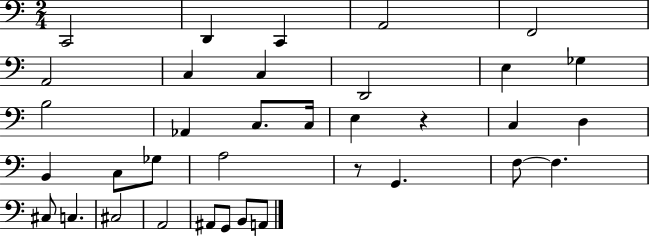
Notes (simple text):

C2/h D2/q C2/q A2/h F2/h A2/h C3/q C3/q D2/h E3/q Gb3/q B3/h Ab2/q C3/e. C3/s E3/q R/q C3/q D3/q B2/q C3/e Gb3/e A3/h R/e G2/q. F3/e F3/q. C#3/e C3/q. C#3/h A2/h A#2/e G2/e B2/e A2/e